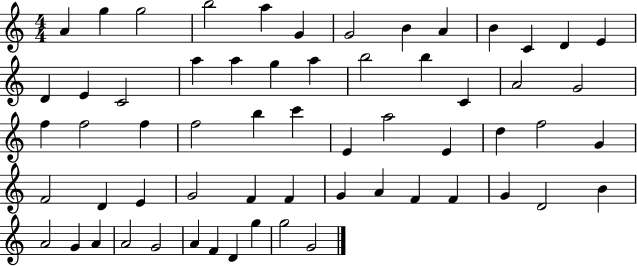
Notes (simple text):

A4/q G5/q G5/h B5/h A5/q G4/q G4/h B4/q A4/q B4/q C4/q D4/q E4/q D4/q E4/q C4/h A5/q A5/q G5/q A5/q B5/h B5/q C4/q A4/h G4/h F5/q F5/h F5/q F5/h B5/q C6/q E4/q A5/h E4/q D5/q F5/h G4/q F4/h D4/q E4/q G4/h F4/q F4/q G4/q A4/q F4/q F4/q G4/q D4/h B4/q A4/h G4/q A4/q A4/h G4/h A4/q F4/q D4/q G5/q G5/h G4/h